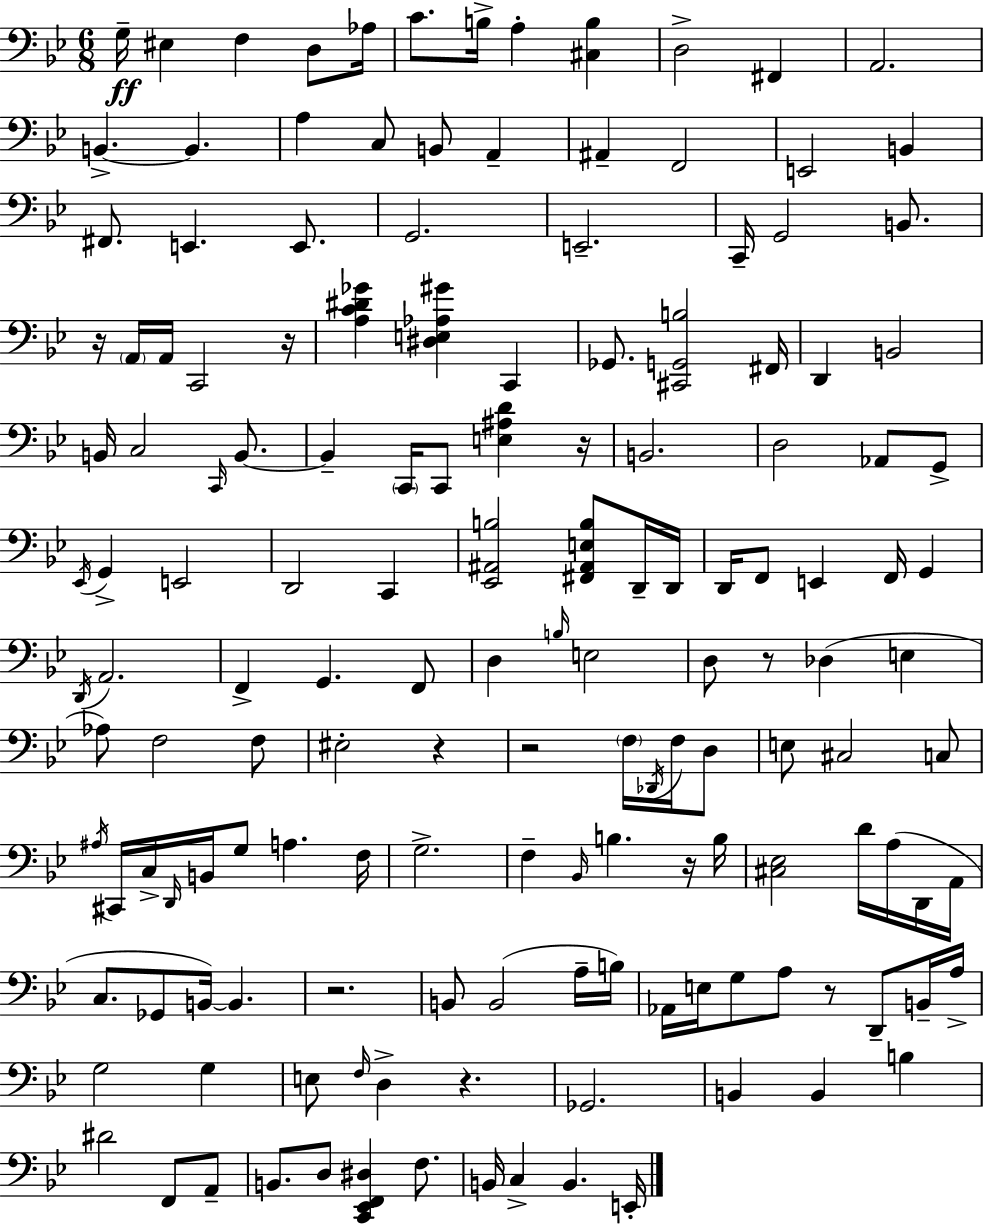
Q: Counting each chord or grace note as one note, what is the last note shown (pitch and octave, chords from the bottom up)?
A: E2